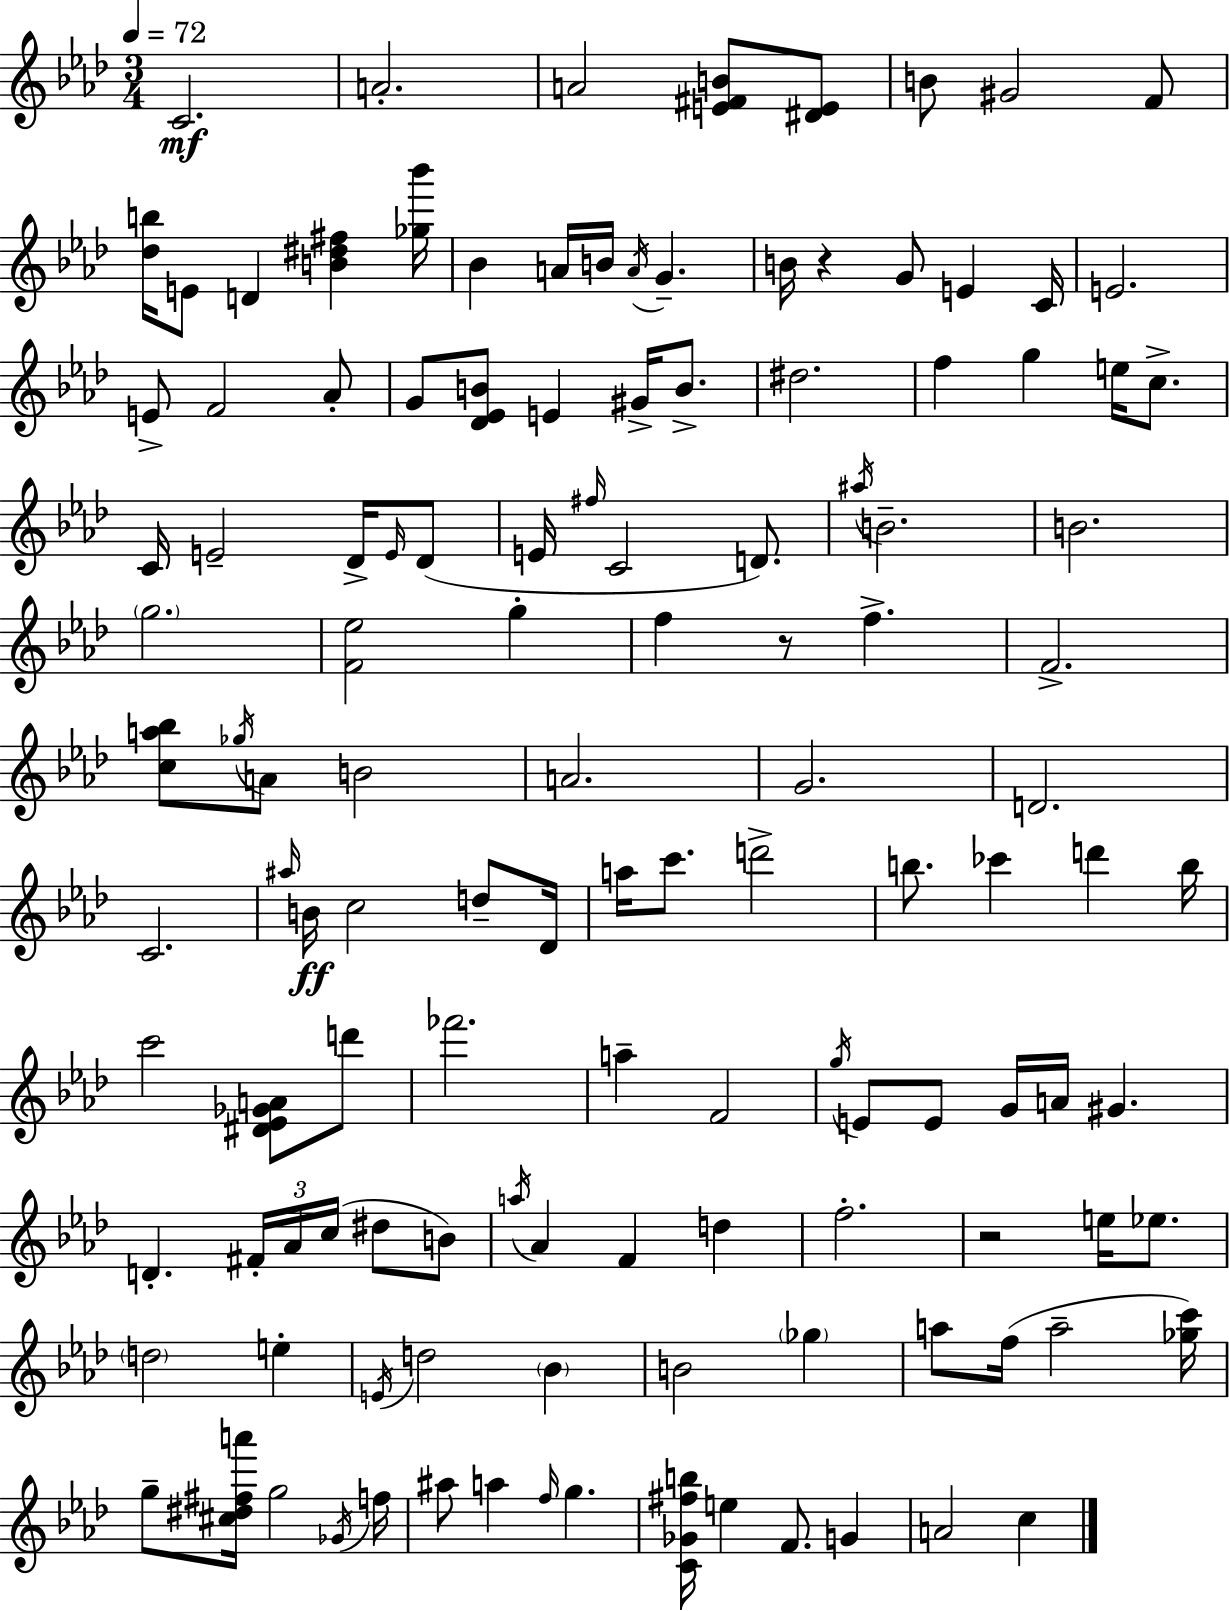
{
  \clef treble
  \numericTimeSignature
  \time 3/4
  \key aes \major
  \tempo 4 = 72
  c'2.\mf | a'2.-. | a'2 <e' fis' b'>8 <dis' e'>8 | b'8 gis'2 f'8 | \break <des'' b''>16 e'8 d'4 <b' dis'' fis''>4 <ges'' bes'''>16 | bes'4 a'16 b'16 \acciaccatura { a'16 } g'4.-- | b'16 r4 g'8 e'4 c'16 | e'2. | \break e'8-> f'2 aes'8-. | g'8 <des' ees' b'>8 e'4 gis'16-> b'8.-> | dis''2. | f''4 g''4 e''16 c''8.-> | \break c'16 e'2-- des'16-> \grace { e'16 } des'8( | e'16 \grace { fis''16 } c'2 d'8.) | \acciaccatura { ais''16 } b'2.-- | b'2. | \break \parenthesize g''2. | <f' ees''>2 g''4-. | f''4 r8 f''4.-> | f'2.-> | \break <c'' a'' bes''>8 \acciaccatura { ges''16 } a'8 b'2 | a'2. | g'2. | d'2. | \break c'2. | \grace { ais''16 }\ff b'16 c''2 d''8-- des'16 | a''16 c'''8. d'''2-> | b''8. ces'''4 d'''4 b''16 | \break c'''2 <dis' ees' ges' a'>8 d'''8 | fes'''2. | a''4-- f'2 | \acciaccatura { g''16 } e'8 e'8 g'16 a'16 gis'4. | \break d'4.-. \tuplet 3/2 { fis'16-. aes'16 c''16( } dis''8 b'8) | \acciaccatura { a''16 } aes'4 f'4 d''4 | f''2.-. | r2 e''16 ees''8. | \break \parenthesize d''2 e''4-. | \acciaccatura { e'16 } d''2 \parenthesize bes'4 | b'2 \parenthesize ges''4 | a''8 f''16( a''2-- <ges'' c'''>16) | \break g''8-- <cis'' dis'' fis'' a'''>16 g''2 \acciaccatura { ges'16 } f''16 | ais''8 a''4 \grace { f''16 } g''4. | <c' ges' fis'' b''>16 e''4 f'8. g'4 | a'2 c''4 | \break \bar "|."
}